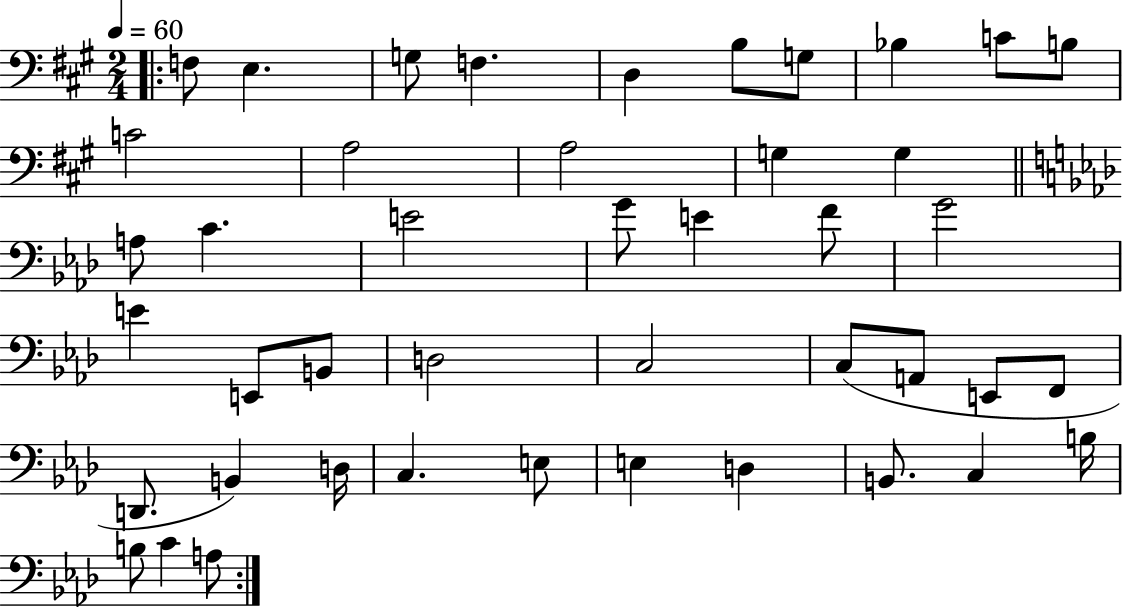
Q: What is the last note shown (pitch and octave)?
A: A3